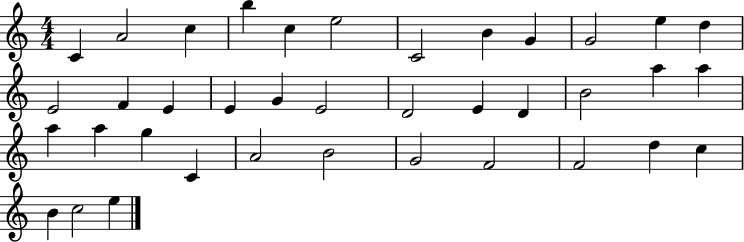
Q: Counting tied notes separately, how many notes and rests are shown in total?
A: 38